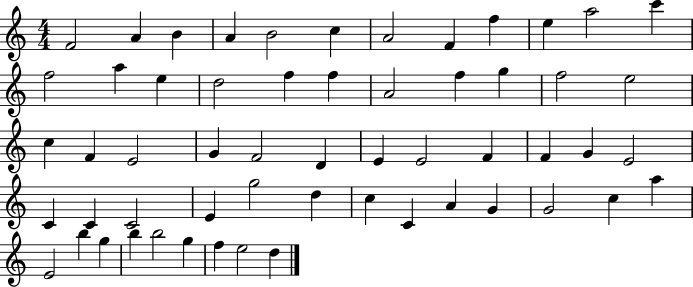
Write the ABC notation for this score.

X:1
T:
M:4/4
L:1/8
K:C
F4 A2 B2 | A2 B4 c2 | A4 F2 f2 | e2 a4 c'2 |
f4 a2 e2 | d4 f2 f2 | A4 f2 g2 | f4 e4 |
c2 F2 E4 | G2 F4 D2 | E2 E4 F2 | F2 G2 E4 |
C2 C2 C4 | E2 g4 d2 | c2 C2 A2 G2 | G4 c2 a2 |
E4 b2 g2 | b2 b4 g2 | f2 e4 d2 |]